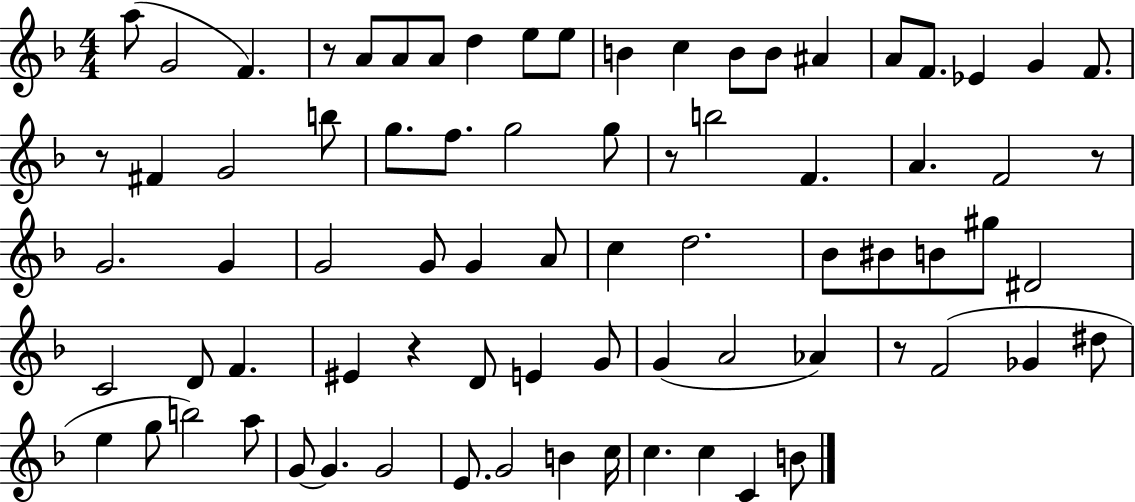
{
  \clef treble
  \numericTimeSignature
  \time 4/4
  \key f \major
  a''8( g'2 f'4.) | r8 a'8 a'8 a'8 d''4 e''8 e''8 | b'4 c''4 b'8 b'8 ais'4 | a'8 f'8. ees'4 g'4 f'8. | \break r8 fis'4 g'2 b''8 | g''8. f''8. g''2 g''8 | r8 b''2 f'4. | a'4. f'2 r8 | \break g'2. g'4 | g'2 g'8 g'4 a'8 | c''4 d''2. | bes'8 bis'8 b'8 gis''8 dis'2 | \break c'2 d'8 f'4. | eis'4 r4 d'8 e'4 g'8 | g'4( a'2 aes'4) | r8 f'2( ges'4 dis''8 | \break e''4 g''8 b''2) a''8 | g'8~ g'4. g'2 | e'8. g'2 b'4 c''16 | c''4. c''4 c'4 b'8 | \break \bar "|."
}